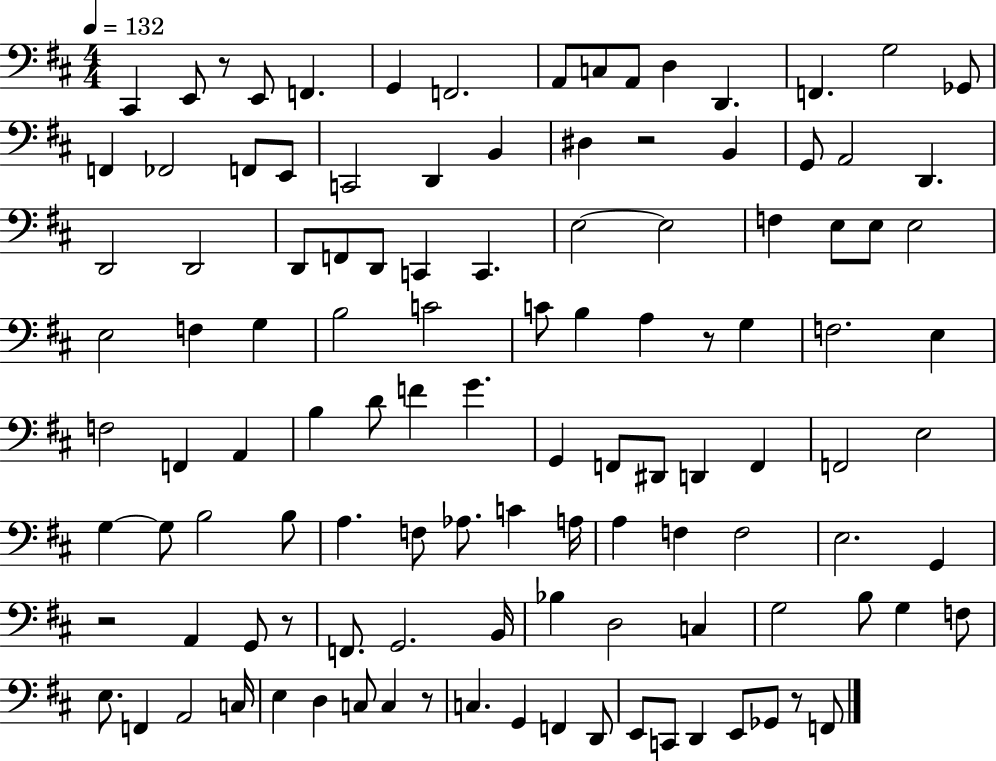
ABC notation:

X:1
T:
M:4/4
L:1/8
Q:1/4=132
K:D clef=bass
C,,2 E,, z E,, =F,,3 | G,,2 =F,,6 | A,, =C, A,, D,2 D,,3 | =F,,3 G,4 _G,, |
=F,,2 _F,,4 =F,, E,, | =C,,4 D,,2 B,,2 | ^D,2 z4 B,,2 | G,, A,,4 D,,3 |
D,,4 D,,4 | D,, =F,, D,, =C,,2 =C,,3 | E,4- E,4 | =F,2 E, E, E,4 |
E,4 =F,2 G,2 | B,4 =C4 | =C B,2 A,2 z G,2 | =F,6 E,2 |
=F,4 =F,,2 A,,2 | B,2 D =F2 G3 | G,,2 =F,, ^D,, =D,,2 =F,,2 | =F,,4 E,4 |
G,2- G, B,4 B, | A,3 =F, _A,3/2 =C2 =A,/2 | A,2 =F,2 =F,4 | E,6 G,,2 |
z4 A,,2 G,, z | =F,,3/2 G,,6 B,,/2 | _B,2 D,4 =C,2 | G,4 B, G,2 =F, |
E,3/2 =F,,2 A,,4 =C,/2 | E,2 D,2 =C, =C,2 z | =C,3 G,,2 =F,,2 D,, | E,, =C,, D,,2 E,, _G,, z =F,, |]